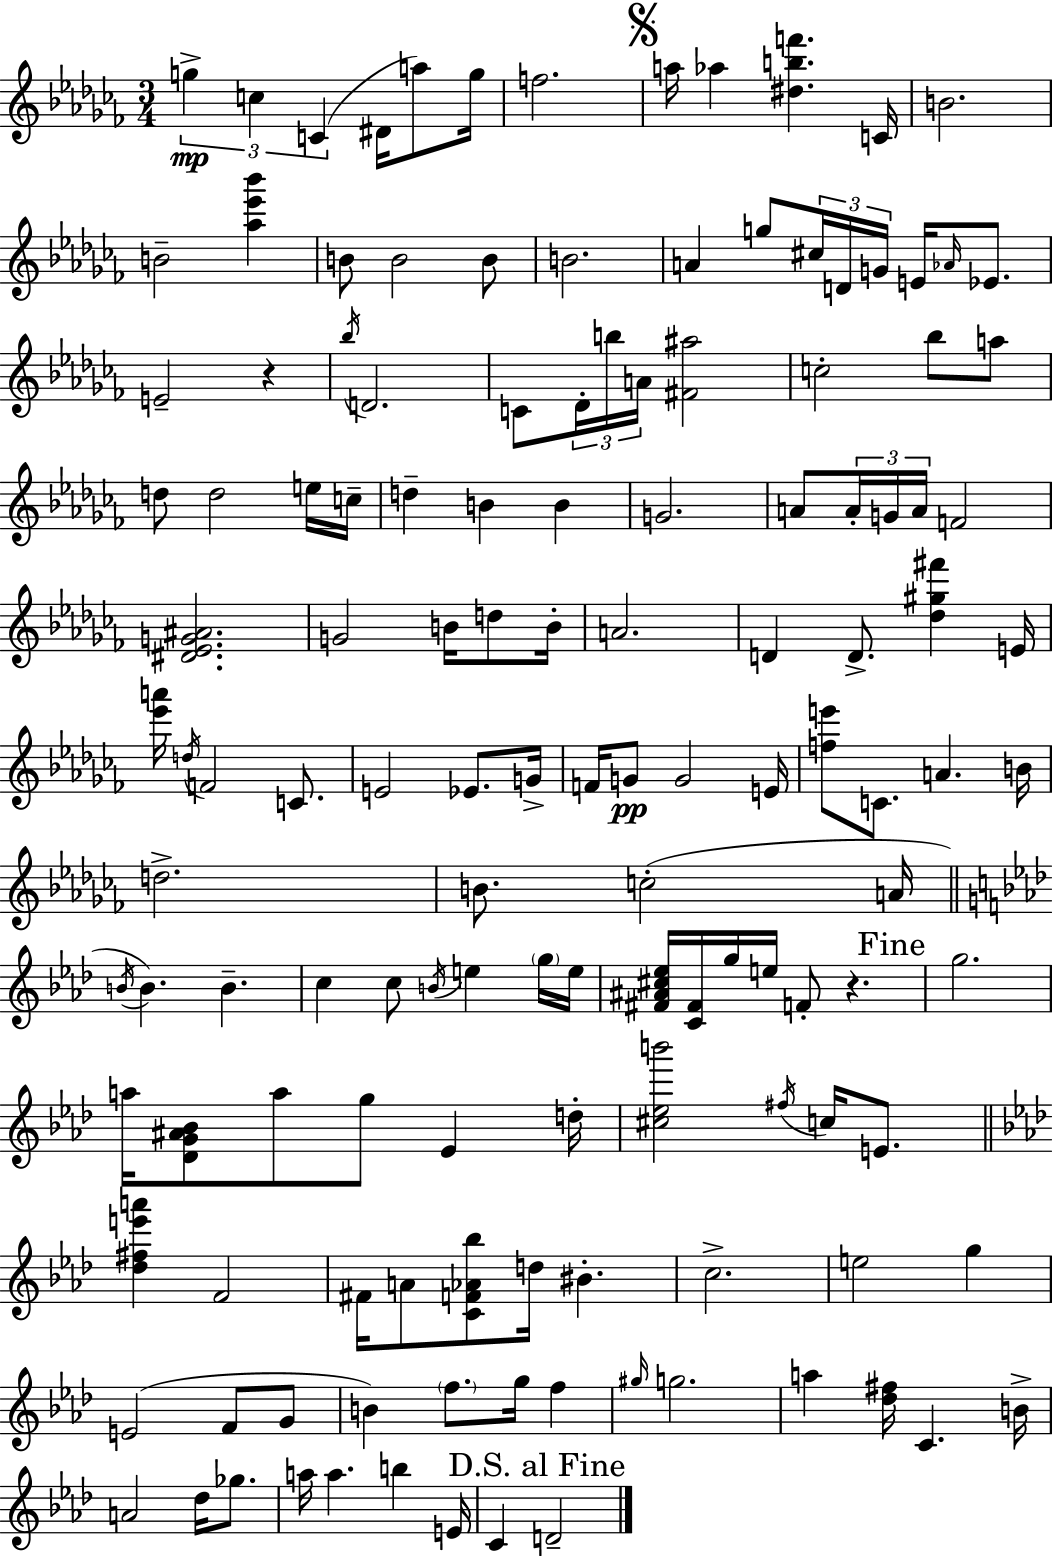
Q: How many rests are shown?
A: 2